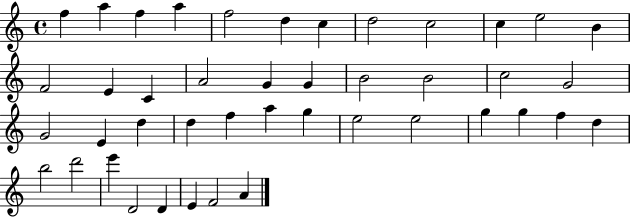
{
  \clef treble
  \time 4/4
  \defaultTimeSignature
  \key c \major
  f''4 a''4 f''4 a''4 | f''2 d''4 c''4 | d''2 c''2 | c''4 e''2 b'4 | \break f'2 e'4 c'4 | a'2 g'4 g'4 | b'2 b'2 | c''2 g'2 | \break g'2 e'4 d''4 | d''4 f''4 a''4 g''4 | e''2 e''2 | g''4 g''4 f''4 d''4 | \break b''2 d'''2 | e'''4 d'2 d'4 | e'4 f'2 a'4 | \bar "|."
}